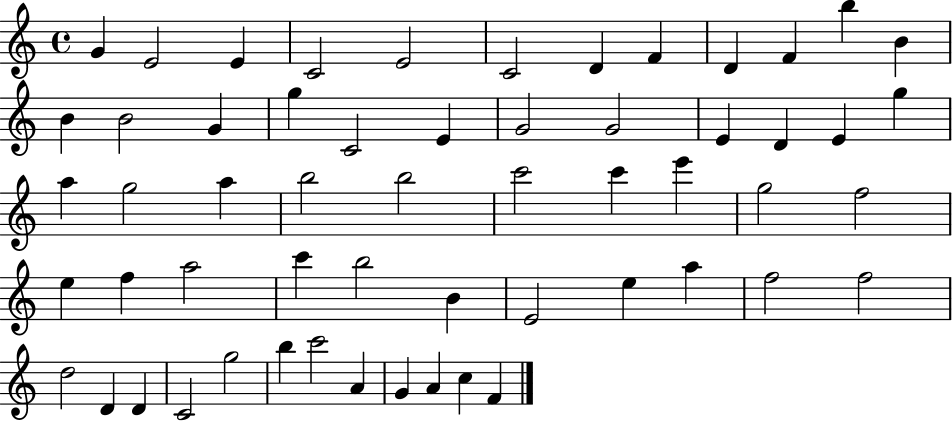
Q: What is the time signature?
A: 4/4